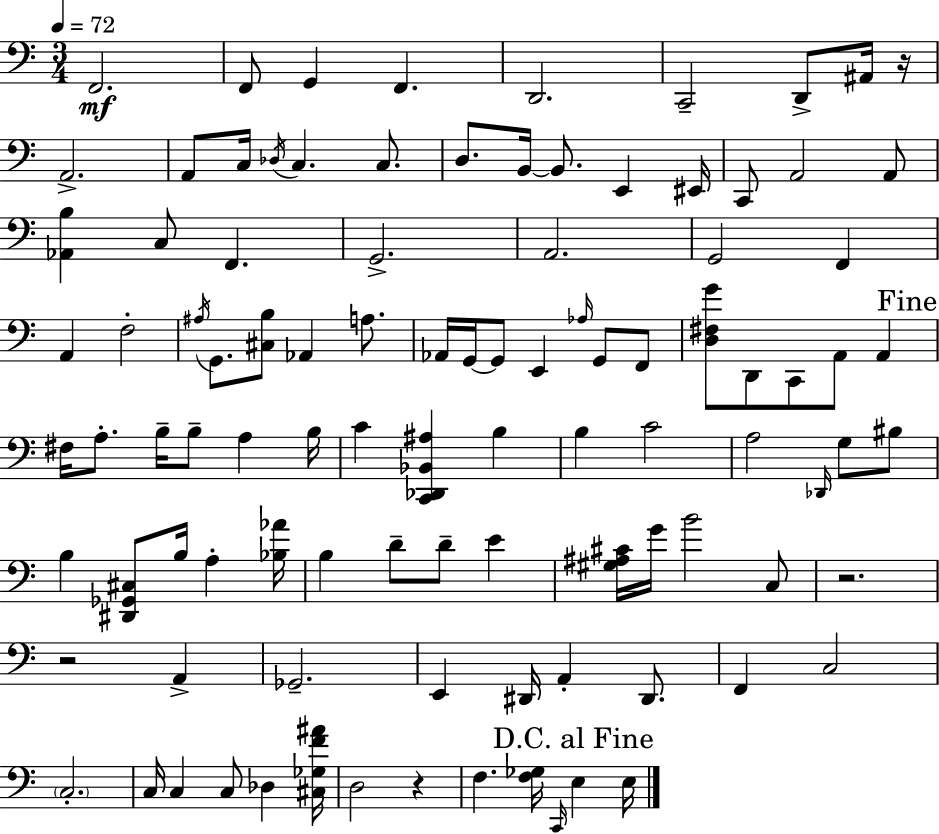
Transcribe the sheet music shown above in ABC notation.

X:1
T:
M:3/4
L:1/8
Q:1/4=72
K:Am clef=bass
!mf!F,,6 | F,, G,,2 F,,3 | D,,6 | !tenuto!C,,4 !accent!D,, ^A,,/2 z/2 |
!accent!A,,6 | A,, C,/2 {/_D,/2} C,3 C,3/2 | D,3/2 B,,/2- B,,3/2 E,,2 ^E,,/2 | C,, A,,4 A,, |
[_A,,B,]2 C, F,,3 | !accent!G,,6 | A,,6 | G,,4 F,,2 |
A,,2 .F,4 | {/^A,/2} G,,3/2 [^C,B,] _A,,2 =A,3/2 | _A,,/2 G,,/2- G,, E,,2 {_A,/2} G,, F,, | [D,^F,G] D,, C,, A,, A,,2 "^Fine"|
^F,/2 .A,3/2 !tenuto!B,/2 !tenuto!B, A,2 B,/2 | C2 [C,,_D,,_B,,^A,]2 =B,2 | B,2 C4 | A,4 {_D,,/2} G, ^B, |
B,2 [^D,,_G,,^C,] B,/2 .A,2 [_B,_A]/2 | B,2 !tenuto!D !tenuto!D E2 | [^G,^A,^C]/2 =G/2 B4 =C, | z6 |
z4 !accent!A,,2 | !tenuto!_G,,6 | E,,2 ^D,,/2 .A,,2 ^D,,3/2 | F,,2 C,4 |
.C,6 | C,/2 C,2 C, _D,2 [^C,_G,F^A]/2 | D,4 z2 | F,3 [F,_G,]/2 {C,,/2} E,2 E,/2 "^D.C. al Fine"|]